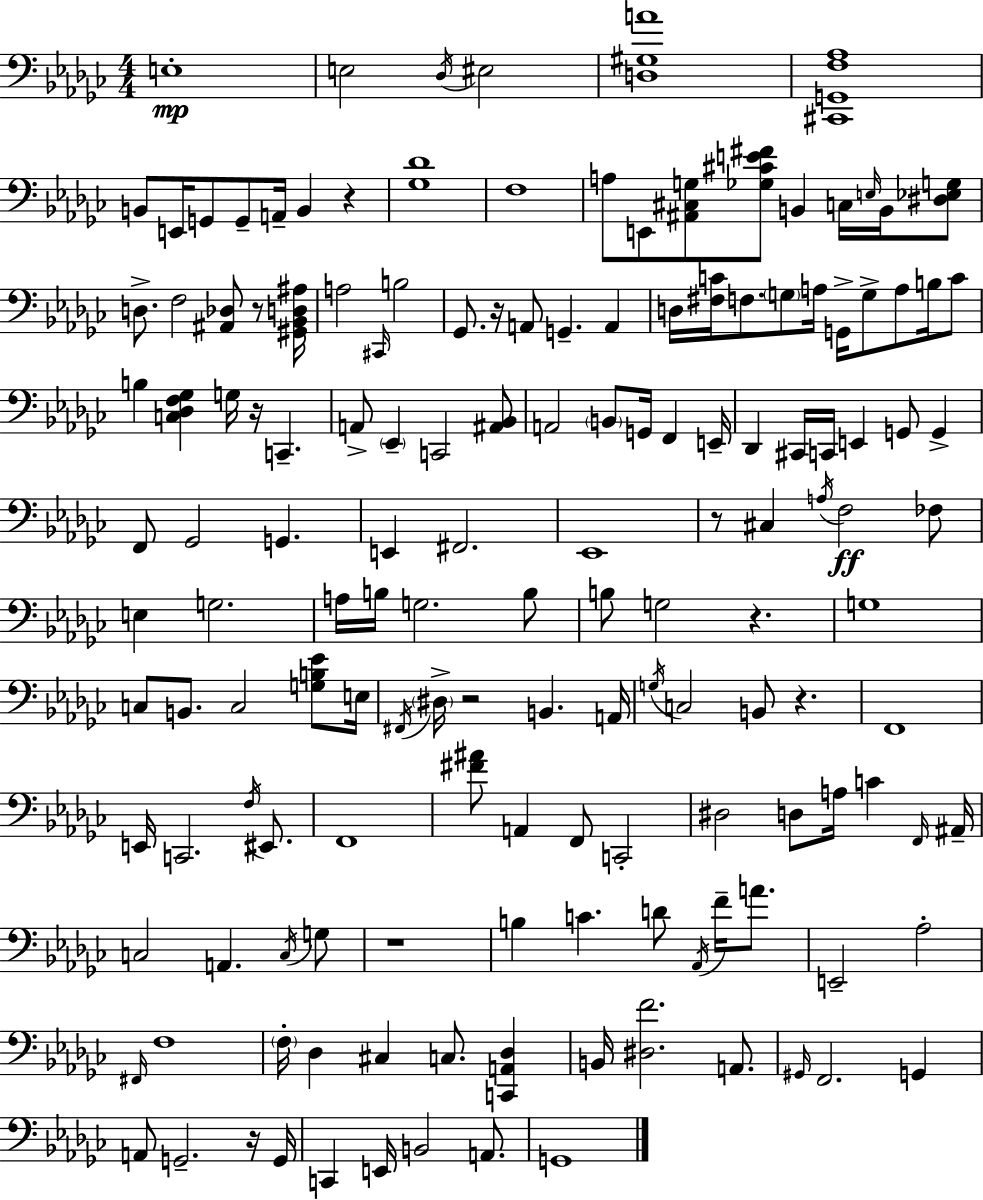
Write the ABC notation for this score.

X:1
T:
M:4/4
L:1/8
K:Ebm clef=bass
!mp!.=E,8 | =E,4 {/D,/2} ^E,4 | [=D,^G,=A]8 | [^C,,=G,,F,A,]8 |
=B,, =E,,/2 =G,, !tenuto!=G,, !tenuto!=A,,/2 =B,,2 z2 | [G,D]8 | F,8 | =A, =E,, [^A,,^C,=G,] [_G,^C=E^F] =B,,2 =C,/2 {=E,/2} =B,,/2 [^D,_E,=G,] |
!accent!=D,3/2 F,4 [^A,,_D,] z [^G,,B,,=D,^A,]/2 | =A,4 {^C,,/2} =B,4 | G,,3/2 z/2 =A,, !tenuto!=G,,3 =A,,2 | =D,/2 [^F,=C]/2 =F,3/2 =G, =A,/2 !accent!=G,,/2 !accent!=G, =A, =B,/2 =C |
=B,2 [=C,D,F,G,]2 =G,/2 z/2 !tenuto!=C,,3 | !accent!=A,, !tenuto!E,,2 =C,,4 [^A,,B,,] | =A,,4 =B,, =G,,/2 F,,2 !tenuto!=E,,/2 | D,,2 ^C,,/2 =C,,/2 =E,,2 =G,, !accent!=G,,2 |
F,, G,,4 =G,,3 | =E,,2 ^F,,6 | E,,8 | z ^C,2 {/=A,/2} !ff!F,4 _F, |
=E,2 =G,6 | =A,/2 =B,/2 =G,6 =B, | =B, =G,4 z3 | =G,8 |
=C, =B,,3/2 =C,4 [=G,=B,E] =E,/2 | {/^F,,/2} !accent!^D,/2 z4 =B,,3 =A,,/2 | {/=G,/2} =C,4 =B,, z3 | F,,8 |
=E,,/2 =C,,6 {/F,/2} ^E,,3/2 | F,,8 | [^F^A] =A,,2 =F,, .=C,,4 | ^D,4 =D, =A,/2 =C2 {F,,/2} !tenuto!^A,,/2 |
=C,4 =A,,3 {/=C,/2} =G, | z8 | =B,2 =C3 =D {/A,,/2} !tenuto!F/2 =A3/2 | !tenuto!=E,,4 .A,4 |
{^F,,/2} =F,8 | .F,/2 D,2 ^C,2 =C,3/2 [=C,,=A,,D,]2 | =B,,/2 [^D,F]6 =A,,3/2 | {^G,,/2} F,,6 =G,,2 |
=A,, !tenuto!=G,,6 z/2 =G,,/2 | =C,,2 =E,,/2 =B,,4 =A,,3/2 | =G,,8 |]